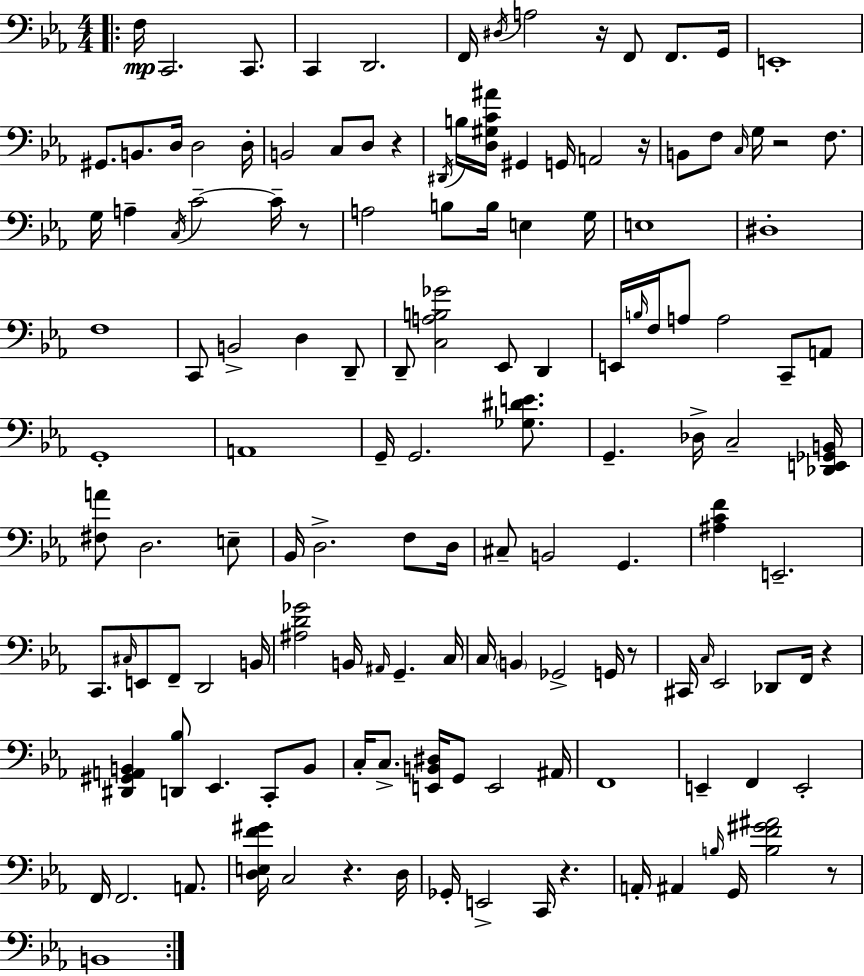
X:1
T:
M:4/4
L:1/8
K:Cm clef=bass
|: !mp!F,/2 C,,6 C,,3/2 | C,,2 D,,6 | F,,/2 {/^D,/2} =A,4 z/2 F,, F,,3/2 G,,/2 | .=E,,8 |
^G,,3/2 =B,,3/2 D,/2 D,4 .D,/2 | =B,,4 C, D, z2 | {/^D,,/2} =B,/2 [=D,^G,C^A]/2 ^G,,2 =G,,/2 =A,,4 z/2 | =B,, F, {C,/2} G,/2 z4 F,3/2 |
G,/2 !tenuto!=A,2 {/C,/2} !tenuto!C4- !tenuto!C/2 z | =A,4 =B, =B,/2 =E,2 G,/2 | =E,8 | .^D,8 |
F,8 | C,, !accent!=B,,4 D,2 !tenuto!D,, | !tenuto!D,, [C,=A,=B,_G]4 E,, D,,2 | =E,,/2 {=B,/2} F,/2 =A, =A,4 !tenuto!C,, =A,, |
.G,,8 | =A,,8 | !tenuto!G,,/2 G,,6 [_G,^D=E]3/2 | !tenuto!G,,3 !accent!_D,/2 !tenuto!C,4 [_D,,=E,,_G,,=B,,]/2 |
[^F,=A] D,6 !tenuto!=E, | B,,/2 !accent!D,6 F, D,/2 | !tenuto!^C, =B,,4 G,,3 | [^A,CF]2 !tenuto!=E,,6 |
C,,3/2 {^C,/2} =E,, !tenuto!F,, D,,4 =B,,/2 | [^A,D_G]4 =B,,/2 {^A,,/2} !tenuto!=G,,3 C,/2 | C,/2 =B,,2 !accent!_G,,4 =G,,/2 z | ^C,,/2 {=C,/2} E,,4 _D,, F,,/2 z2 |
[^D,,^G,,=A,,=B,,]2 [=D,,_B,] E,,3 .C,, =B,, | .C,/2 !accent!C,3/2 [=E,,=B,,^D,]/2 G,, =E,,4 ^A,,/2 | F,,8 | !tenuto!=E,,2 F,,2 .=E,,4 |
F,,/2 F,,6 =A,,3/2 | [D,=E,F^G]/2 C,4 z3 D,/2 | ._G,,/2 !accent!=E,,4 C,,/2 z3 | .=A,,/2 ^A,,2 {=B,/2} G,,/2 [=B,F^G^A]4 z |
=B,,8 :|